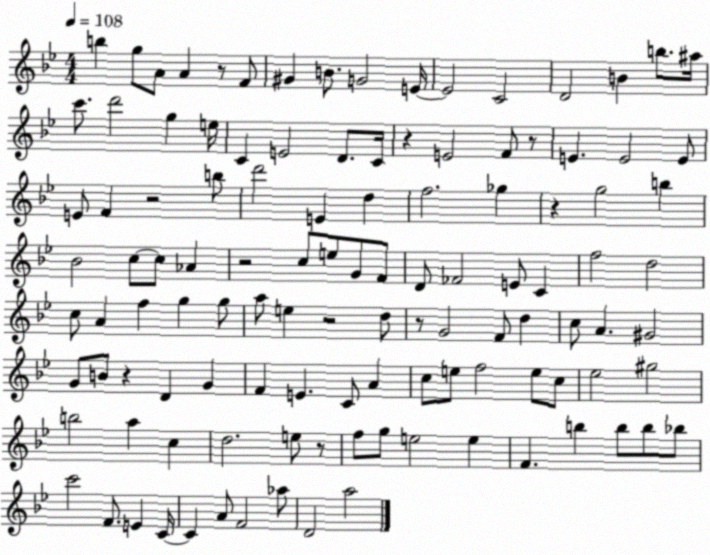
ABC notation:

X:1
T:
M:4/4
L:1/8
Q:1/4=108
K:Bb
=b2 g A A2 z F | ^G2 =B3/2 =G4 =E/2- | =E4 C4 | D4 =B2 =b3/2 ^a/2 |
c'3/2 d'4 g2 =e/2 | C2 =E4 D3/2 C/2 | z2 =E4 F z | =E3 =E4 =E |
=E F2 z4 =b | d'4 =E2 d2 | f6 _g2 | z2 g4 =b2 |
B4 c- c _A2 | z4 c =e G F | D _F4 =E C2 | f4 d4 |
c A2 f2 g2 g | a =e2 z4 d | z G4 F d2 | c A3 ^G4 |
G =B z2 D2 G2 | F2 =E3 C A2 | c =e f4 =e c | e4 ^g4 |
=b4 a2 c2 | d6 =e z | f g =e4 =e2 | F3 =b2 =b =b _b |
c'4 F3/2 =E2 C/2- | C2 A F4 _a | D4 a4 |]